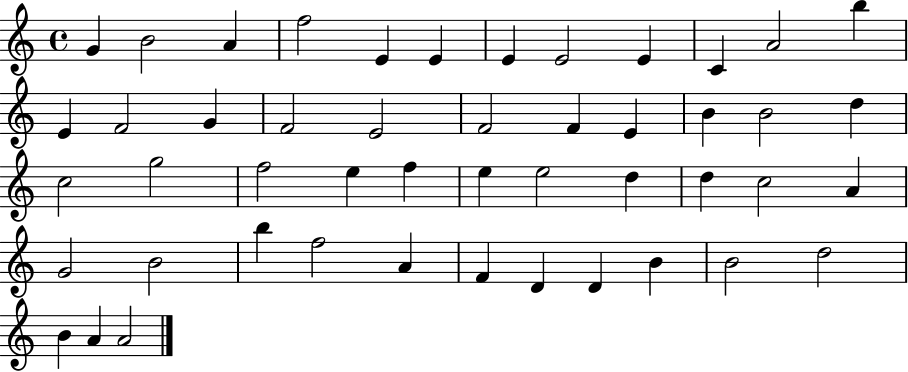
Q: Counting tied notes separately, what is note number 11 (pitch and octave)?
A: A4